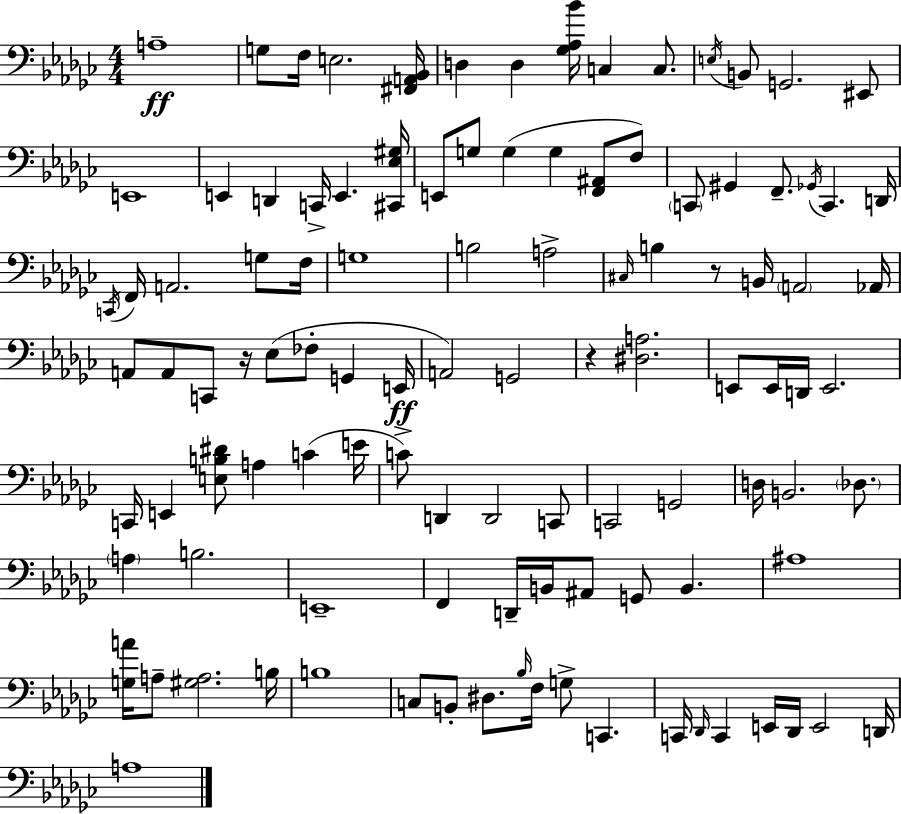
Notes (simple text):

A3/w G3/e F3/s E3/h. [F#2,A2,Bb2]/s D3/q D3/q [Gb3,Ab3,Bb4]/s C3/q C3/e. {E3/s} B2/e G2/h. E#2/e E2/w E2/q D2/q C2/s E2/q. [C#2,Eb3,G#3]/s E2/e G3/e G3/q G3/q [F2,A#2]/e F3/e C2/e G#2/q F2/e. {Gb2/s} C2/q. D2/s {C2/s} F2/s A2/h. G3/e F3/s G3/w B3/h A3/h {C#3/s} B3/q R/e B2/s A2/h Ab2/s A2/e A2/e C2/e R/s Eb3/e Fb3/e G2/q E2/s A2/h G2/h R/q [D#3,A3]/h. E2/e E2/s D2/s E2/h. C2/s E2/q [E3,B3,D#4]/e A3/q C4/q E4/s C4/e D2/q D2/h C2/e C2/h G2/h D3/s B2/h. Db3/e. A3/q B3/h. E2/w F2/q D2/s B2/s A#2/e G2/e B2/q. A#3/w [G3,A4]/s A3/e [G#3,A3]/h. B3/s B3/w C3/e B2/e D#3/e. {Bb3/s} F3/s G3/e C2/q. C2/s {Db2/s} C2/q E2/s Db2/s E2/h D2/s A3/w